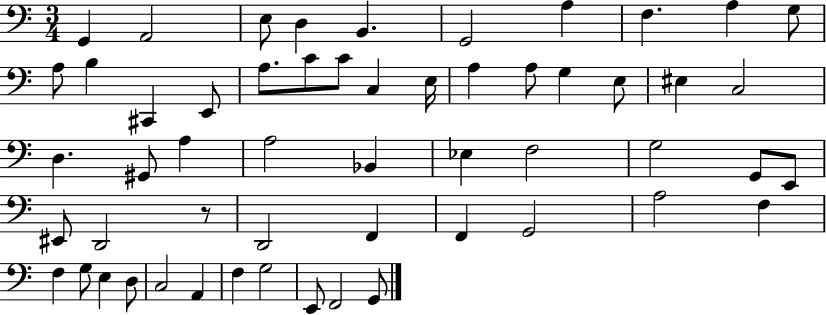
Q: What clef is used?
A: bass